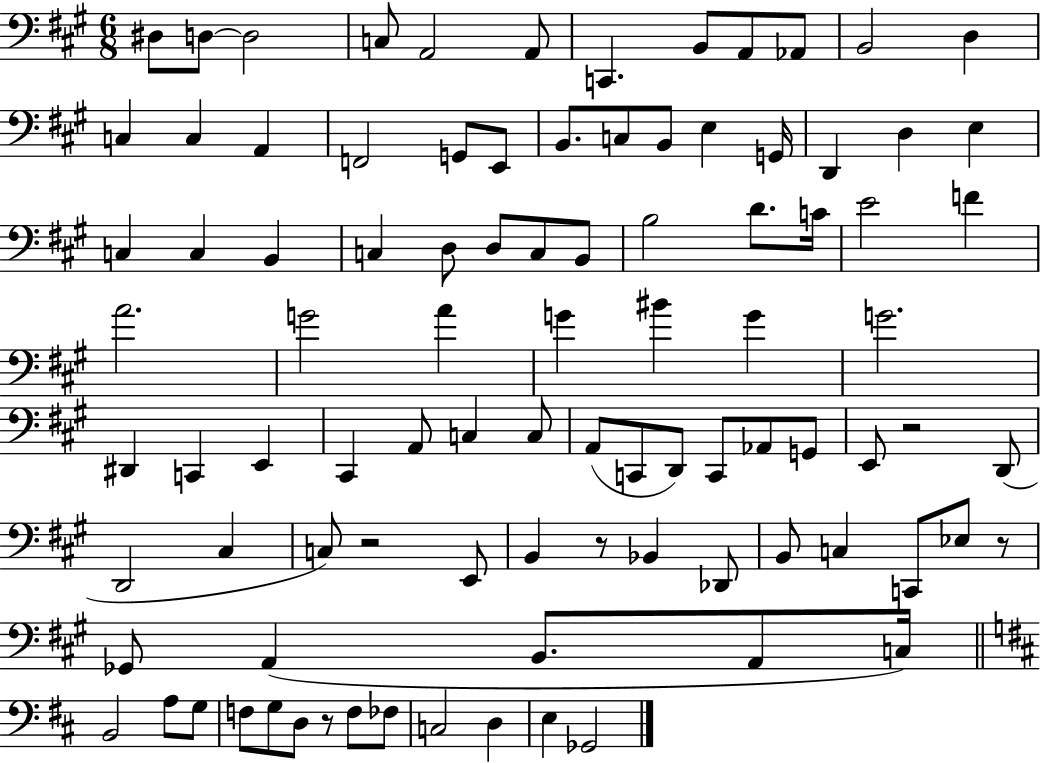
{
  \clef bass
  \numericTimeSignature
  \time 6/8
  \key a \major
  dis8 d8~ d2 | c8 a,2 a,8 | c,4. b,8 a,8 aes,8 | b,2 d4 | \break c4 c4 a,4 | f,2 g,8 e,8 | b,8. c8 b,8 e4 g,16 | d,4 d4 e4 | \break c4 c4 b,4 | c4 d8 d8 c8 b,8 | b2 d'8. c'16 | e'2 f'4 | \break a'2. | g'2 a'4 | g'4 bis'4 g'4 | g'2. | \break dis,4 c,4 e,4 | cis,4 a,8 c4 c8 | a,8( c,8 d,8) c,8 aes,8 g,8 | e,8 r2 d,8( | \break d,2 cis4 | c8) r2 e,8 | b,4 r8 bes,4 des,8 | b,8 c4 c,8 ees8 r8 | \break ges,8 a,4( b,8. a,8 c16) | \bar "||" \break \key b \minor b,2 a8 g8 | f8 g8 d8 r8 f8 fes8 | c2 d4 | e4 ges,2 | \break \bar "|."
}